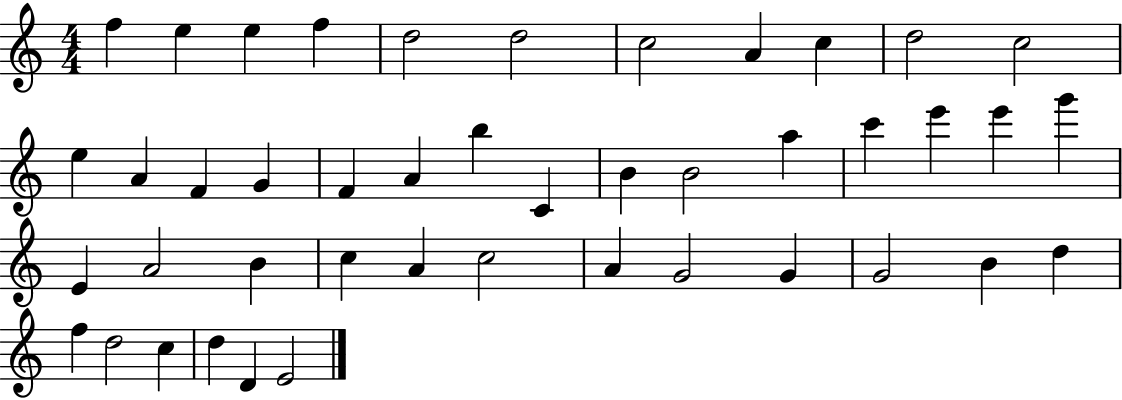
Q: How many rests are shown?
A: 0